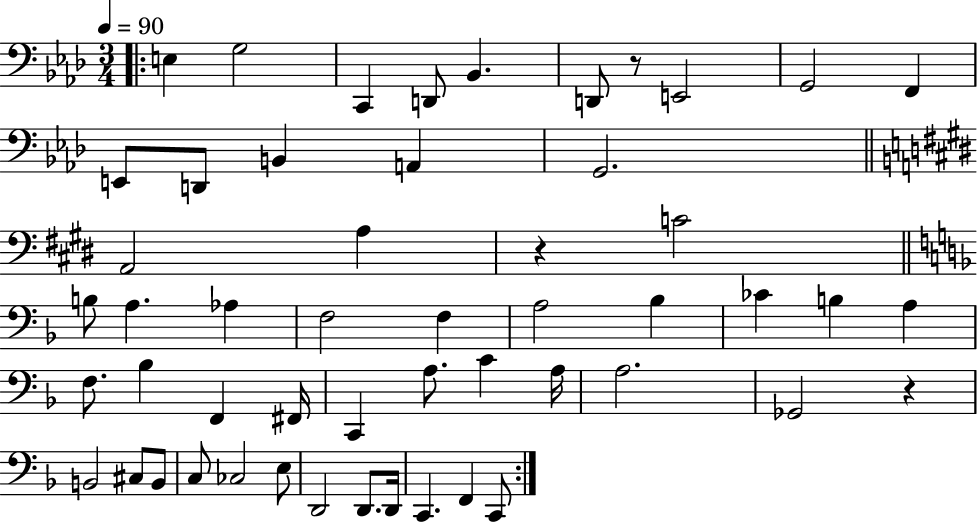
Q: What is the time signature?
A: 3/4